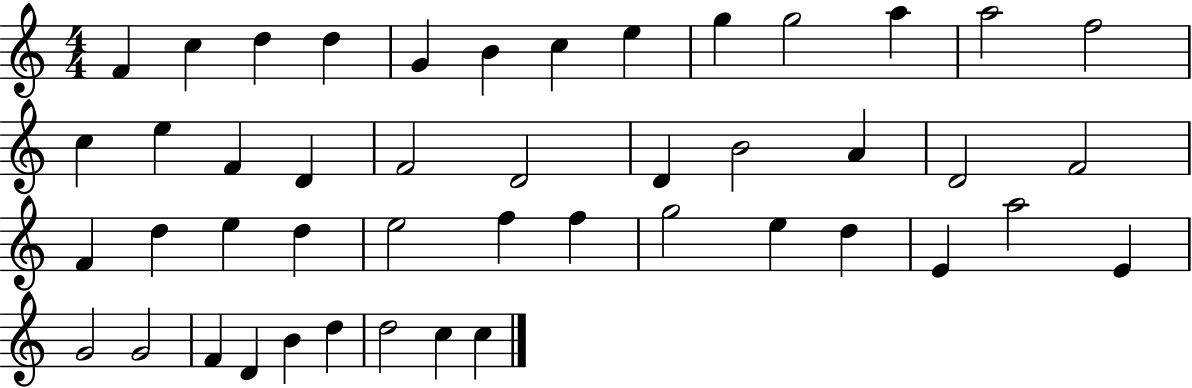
X:1
T:
M:4/4
L:1/8
K:C
F2 c2 d2 d2 | G2 B2 c2 e2 | g2 g4 a2 | a4 f4 |
c2 e2 F2 D2 | F4 D4 | D2 B4 A2 | D4 F4 |
F2 d2 e2 d2 | e4 f2 f2 | g4 e2 d2 | E2 a4 E2 |
G4 G4 | F2 D2 B2 d2 | d4 c2 c2 |]